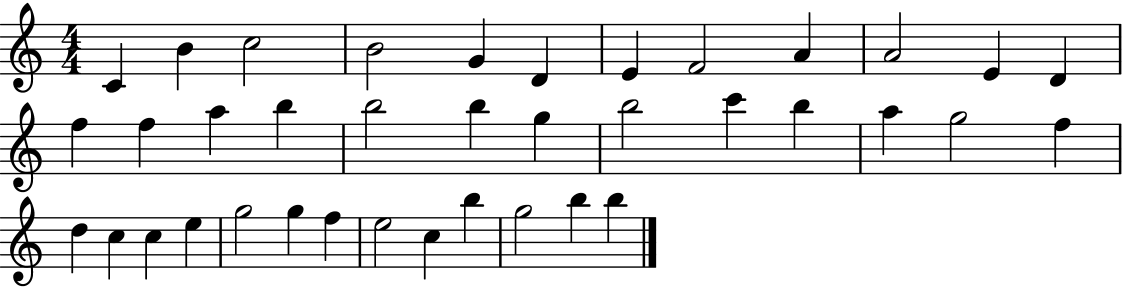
{
  \clef treble
  \numericTimeSignature
  \time 4/4
  \key c \major
  c'4 b'4 c''2 | b'2 g'4 d'4 | e'4 f'2 a'4 | a'2 e'4 d'4 | \break f''4 f''4 a''4 b''4 | b''2 b''4 g''4 | b''2 c'''4 b''4 | a''4 g''2 f''4 | \break d''4 c''4 c''4 e''4 | g''2 g''4 f''4 | e''2 c''4 b''4 | g''2 b''4 b''4 | \break \bar "|."
}